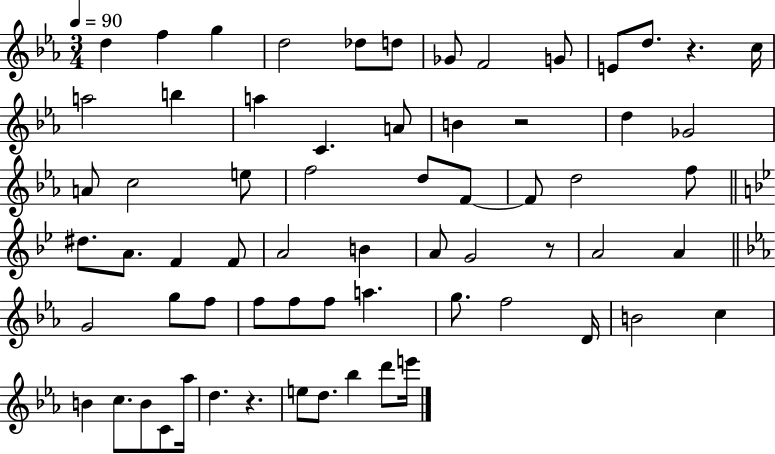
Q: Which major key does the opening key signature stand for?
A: Eb major